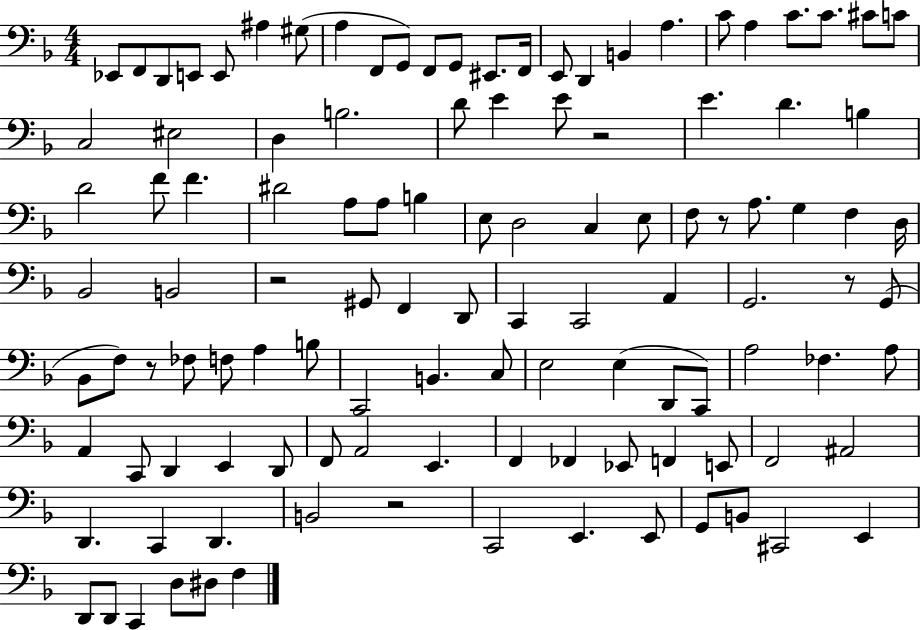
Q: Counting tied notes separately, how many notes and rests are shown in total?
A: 114